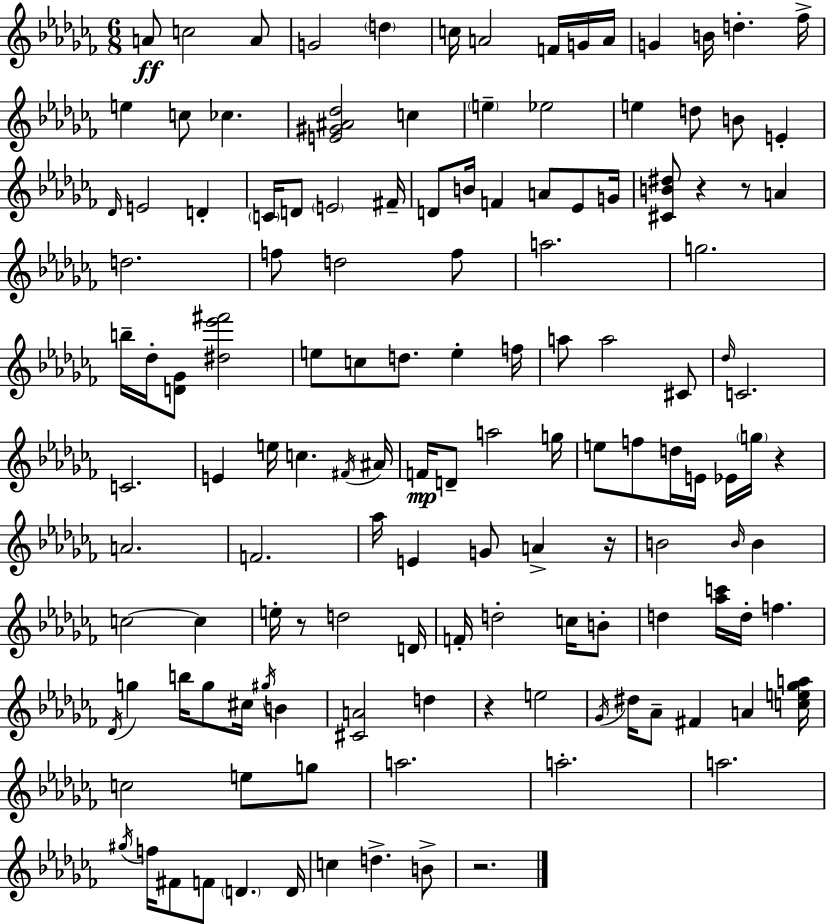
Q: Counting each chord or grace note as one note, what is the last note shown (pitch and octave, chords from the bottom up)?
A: B4